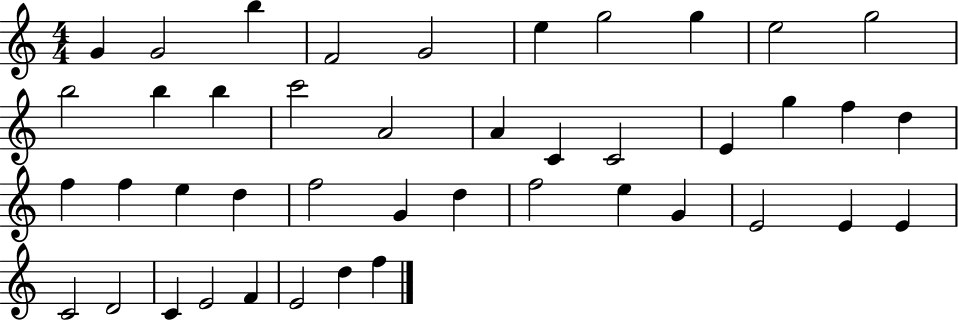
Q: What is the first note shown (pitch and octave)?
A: G4